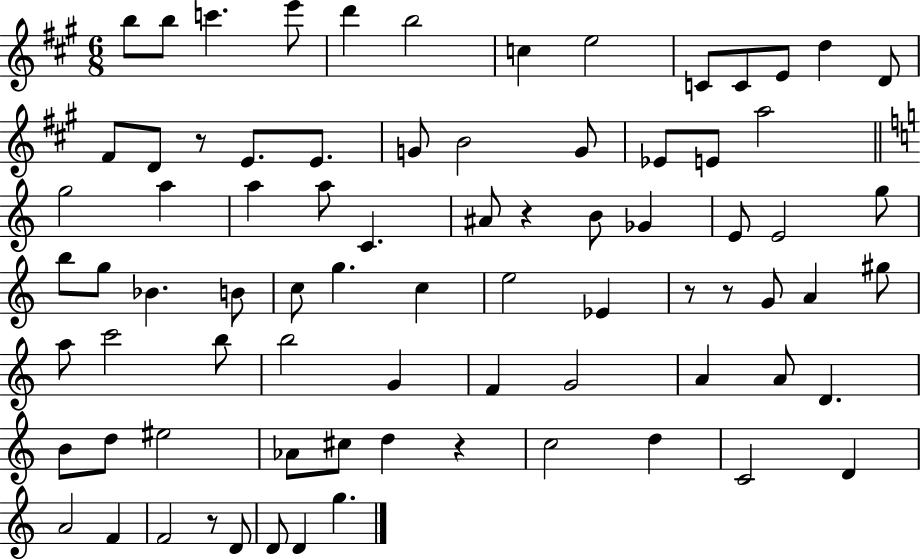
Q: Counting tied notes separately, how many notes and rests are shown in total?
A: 79